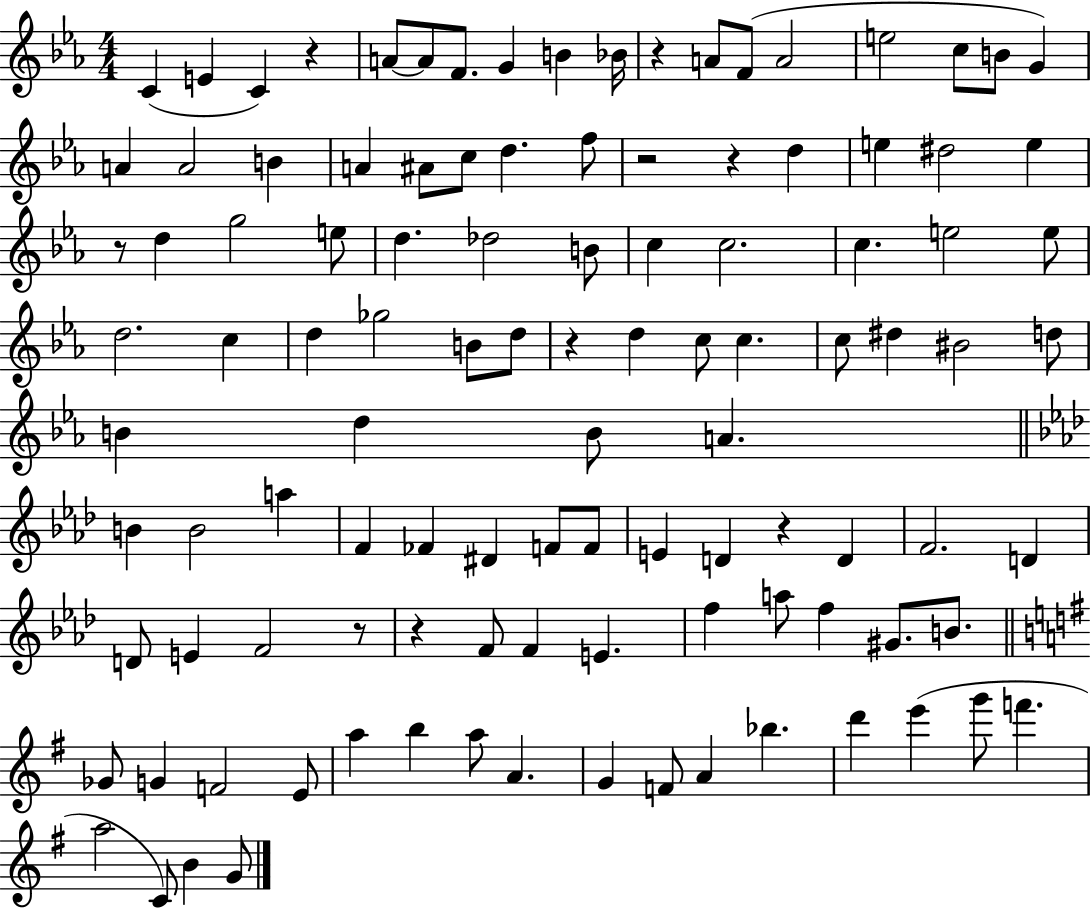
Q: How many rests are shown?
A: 9